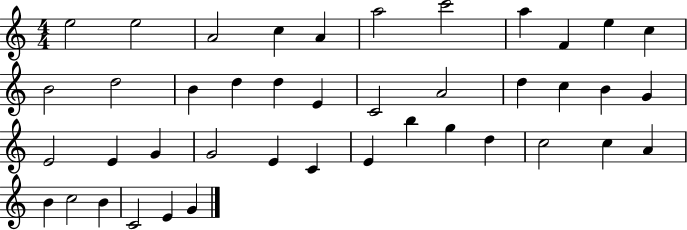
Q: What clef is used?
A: treble